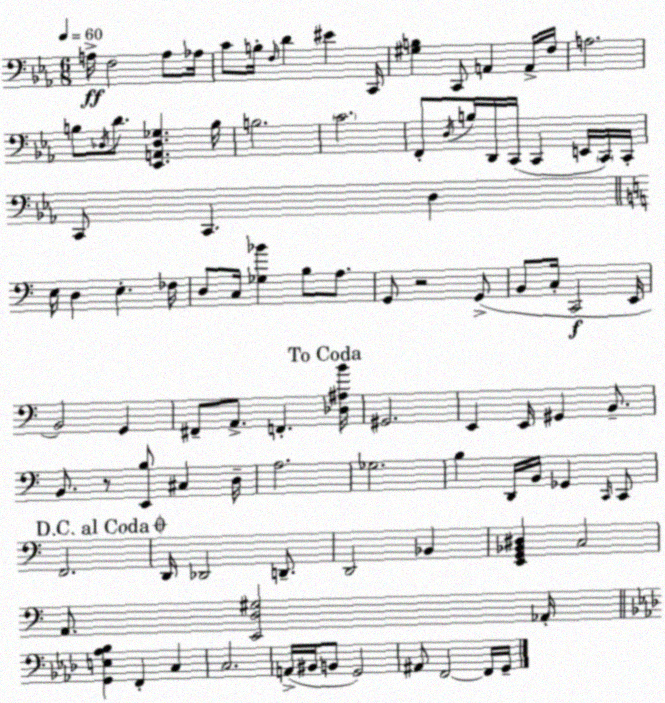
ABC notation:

X:1
T:
M:6/8
L:1/8
Q:1/4=60
K:Cm clef=bass
!ff!!accent!=A,/2 F,4 =A, _A,/2 | C .=B,/2 {F,/2} D2 ^E2 C,,/2 | [^G,=B,]2 C,, =A,,2 !accent!=A,,/2 F,/2 | =A,6 |
=B, {/_D,/2} =D3/2 [E,,=A,,_D,_G,]3 =B,/2 | =B,6 | C6 | .F,, {/D,/2} =B,/2 D,,/2 (C,,/2 C,,2 =E,,/2 C,,/2) .C,,/2 |
C,, C,,3 D,2 ||
K:Am clef=bass
E,/2 D,2 .E,3 _F,/2 | D, C,/2 [_G,_B]2 =B, A,3/2 | G,, z4 (!accent!G,, | B,, .C,/2 !f!C,,4 E,,/2 |
B,,4) G,,2 | !tenuto!^F,, !accent!A,,3/2 .=F,,3 [_D,^A,B]/2 "^To Coda"| ^G,,6 | E,,2 E,,/2 ^G,,2 !tenuto!B,,3/2 |
B,,3/2 z [E,,B,] ^C,2 !tenuto!D,/2 | A,6 | _G,6 | B,2 D,,/2 B,,/2 _G,,2 {C,,/2} C,, |
F,,6 "^D.C. al Coda"| !coda!D,,/2 _D,,4 !tenuto!=D,,3/2 | D,,4 _B,,2 | [E,,G,,_B,,^D,]2 C,4 |
A,,3/2 [E,,D,^G,]4 ._A,,/2 ||
K:Ab clef=bass
[G,,=E,A,B,]2 .F,,2 C,2 | C,6 | (!accent!=A,,/2 ^B,,/2 =B,, G,,4) | ^A,, F,,4- F,,/2 !tenuto!G,,/2 |]